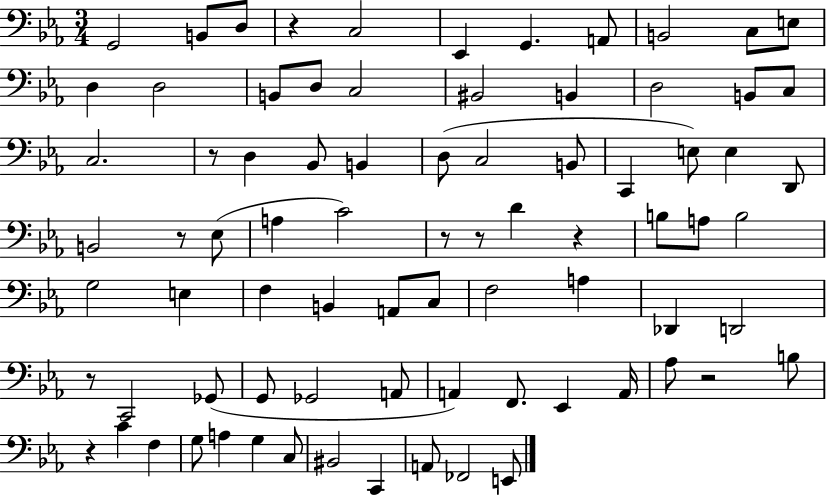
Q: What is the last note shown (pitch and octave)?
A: E2